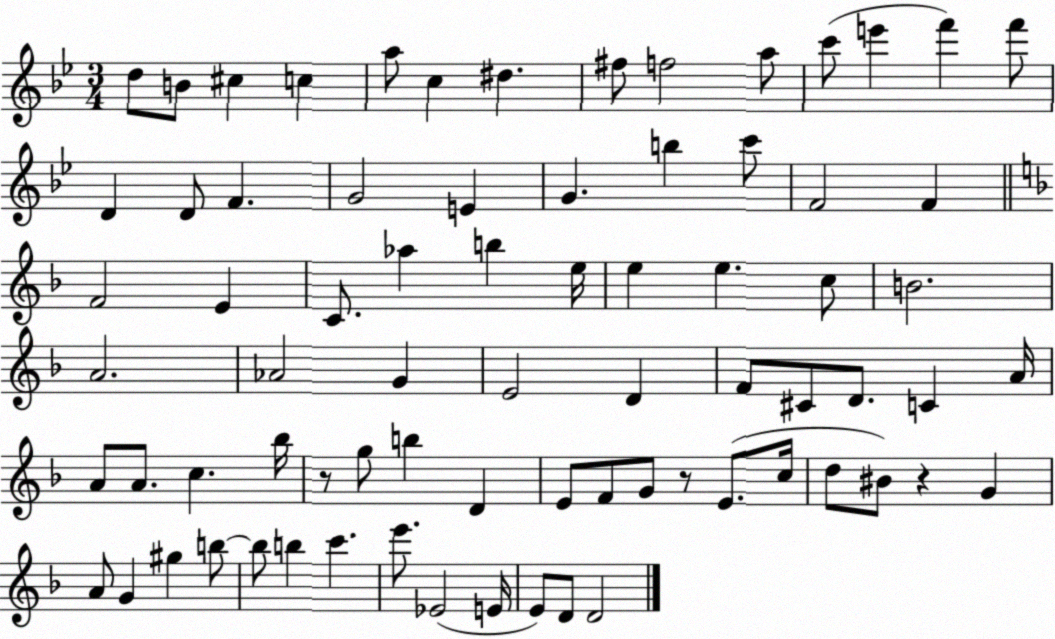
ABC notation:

X:1
T:
M:3/4
L:1/8
K:Bb
d =B ^c2 =c2 | a c2 ^d3 | ^f =f4 a | (c' =e'2 f'2) f' |
D2 D F3 | G4 =E2 | G3 =b2 c' | F4 F2 ||
K:F
F4 E2 | C3/2 _a2 =b2 e/2 | e2 e3 c | =B6 |
A6 | _A4 G2 | E4 D2 | F ^C D3/2 =C2 A/2 |
A A3/2 c3 b/2 | z g =b2 D2 | E F G z (E3/2 c/2 | d ^B) z2 G2 |
A G2 ^g2 =b- | =b =b2 c'3 | e'3/2 (_E4 =E/2 | E) D D4 |]